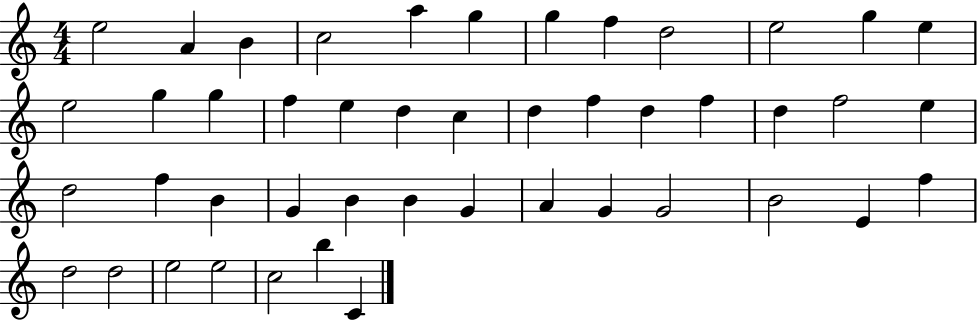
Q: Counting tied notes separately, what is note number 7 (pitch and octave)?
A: G5